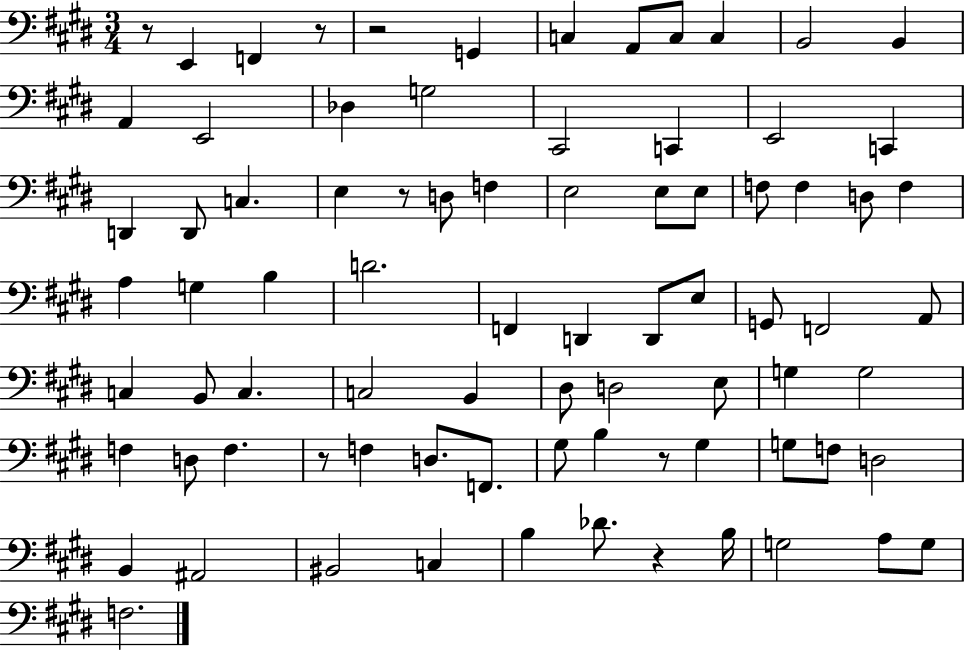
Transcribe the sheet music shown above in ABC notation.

X:1
T:
M:3/4
L:1/8
K:E clef=bass
z E,,2 =F,,2 z | z4 =G,,2 | =C,2 A,, =C, =C,2 | B,,4 B,,2 |
A,,2 E,,4 | _D,2 =G,4 | C,,4 =C,,2 | E,,4 =C,,2 |
=D,,2 =D,, =C,3 | E,2 z =D, =F,2 | E,4 E, E, | =F, =F,2 =D, =F,2 |
A,2 =G,2 B,2 | =D6 | =F,,2 =D,,2 =D,, E, | =G,, =F,,4 A,, |
=C,2 B,, =C,3 | =C,4 B,,2 | D, =D,4 E, | =G,2 =G,4 |
=F,2 =D, =F,3 | z =F,2 =D,3/2 =F,,3/2 | G, B,2 z G,2 | =G, =F, =D,4 |
B,,2 ^A,,4 | ^B,,4 =C,2 | B,2 _D3/2 z2 B,/2 | =G,4 A, =G, |
=F,6 |]